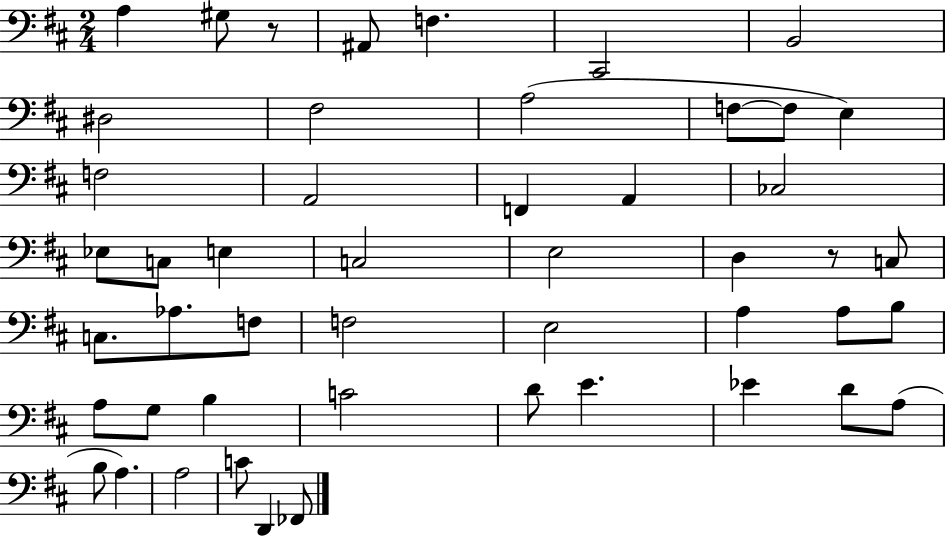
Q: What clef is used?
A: bass